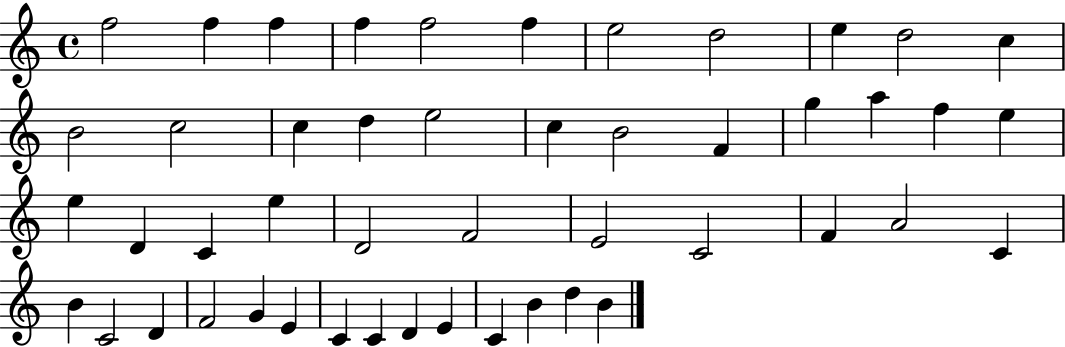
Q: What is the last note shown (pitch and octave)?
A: B4